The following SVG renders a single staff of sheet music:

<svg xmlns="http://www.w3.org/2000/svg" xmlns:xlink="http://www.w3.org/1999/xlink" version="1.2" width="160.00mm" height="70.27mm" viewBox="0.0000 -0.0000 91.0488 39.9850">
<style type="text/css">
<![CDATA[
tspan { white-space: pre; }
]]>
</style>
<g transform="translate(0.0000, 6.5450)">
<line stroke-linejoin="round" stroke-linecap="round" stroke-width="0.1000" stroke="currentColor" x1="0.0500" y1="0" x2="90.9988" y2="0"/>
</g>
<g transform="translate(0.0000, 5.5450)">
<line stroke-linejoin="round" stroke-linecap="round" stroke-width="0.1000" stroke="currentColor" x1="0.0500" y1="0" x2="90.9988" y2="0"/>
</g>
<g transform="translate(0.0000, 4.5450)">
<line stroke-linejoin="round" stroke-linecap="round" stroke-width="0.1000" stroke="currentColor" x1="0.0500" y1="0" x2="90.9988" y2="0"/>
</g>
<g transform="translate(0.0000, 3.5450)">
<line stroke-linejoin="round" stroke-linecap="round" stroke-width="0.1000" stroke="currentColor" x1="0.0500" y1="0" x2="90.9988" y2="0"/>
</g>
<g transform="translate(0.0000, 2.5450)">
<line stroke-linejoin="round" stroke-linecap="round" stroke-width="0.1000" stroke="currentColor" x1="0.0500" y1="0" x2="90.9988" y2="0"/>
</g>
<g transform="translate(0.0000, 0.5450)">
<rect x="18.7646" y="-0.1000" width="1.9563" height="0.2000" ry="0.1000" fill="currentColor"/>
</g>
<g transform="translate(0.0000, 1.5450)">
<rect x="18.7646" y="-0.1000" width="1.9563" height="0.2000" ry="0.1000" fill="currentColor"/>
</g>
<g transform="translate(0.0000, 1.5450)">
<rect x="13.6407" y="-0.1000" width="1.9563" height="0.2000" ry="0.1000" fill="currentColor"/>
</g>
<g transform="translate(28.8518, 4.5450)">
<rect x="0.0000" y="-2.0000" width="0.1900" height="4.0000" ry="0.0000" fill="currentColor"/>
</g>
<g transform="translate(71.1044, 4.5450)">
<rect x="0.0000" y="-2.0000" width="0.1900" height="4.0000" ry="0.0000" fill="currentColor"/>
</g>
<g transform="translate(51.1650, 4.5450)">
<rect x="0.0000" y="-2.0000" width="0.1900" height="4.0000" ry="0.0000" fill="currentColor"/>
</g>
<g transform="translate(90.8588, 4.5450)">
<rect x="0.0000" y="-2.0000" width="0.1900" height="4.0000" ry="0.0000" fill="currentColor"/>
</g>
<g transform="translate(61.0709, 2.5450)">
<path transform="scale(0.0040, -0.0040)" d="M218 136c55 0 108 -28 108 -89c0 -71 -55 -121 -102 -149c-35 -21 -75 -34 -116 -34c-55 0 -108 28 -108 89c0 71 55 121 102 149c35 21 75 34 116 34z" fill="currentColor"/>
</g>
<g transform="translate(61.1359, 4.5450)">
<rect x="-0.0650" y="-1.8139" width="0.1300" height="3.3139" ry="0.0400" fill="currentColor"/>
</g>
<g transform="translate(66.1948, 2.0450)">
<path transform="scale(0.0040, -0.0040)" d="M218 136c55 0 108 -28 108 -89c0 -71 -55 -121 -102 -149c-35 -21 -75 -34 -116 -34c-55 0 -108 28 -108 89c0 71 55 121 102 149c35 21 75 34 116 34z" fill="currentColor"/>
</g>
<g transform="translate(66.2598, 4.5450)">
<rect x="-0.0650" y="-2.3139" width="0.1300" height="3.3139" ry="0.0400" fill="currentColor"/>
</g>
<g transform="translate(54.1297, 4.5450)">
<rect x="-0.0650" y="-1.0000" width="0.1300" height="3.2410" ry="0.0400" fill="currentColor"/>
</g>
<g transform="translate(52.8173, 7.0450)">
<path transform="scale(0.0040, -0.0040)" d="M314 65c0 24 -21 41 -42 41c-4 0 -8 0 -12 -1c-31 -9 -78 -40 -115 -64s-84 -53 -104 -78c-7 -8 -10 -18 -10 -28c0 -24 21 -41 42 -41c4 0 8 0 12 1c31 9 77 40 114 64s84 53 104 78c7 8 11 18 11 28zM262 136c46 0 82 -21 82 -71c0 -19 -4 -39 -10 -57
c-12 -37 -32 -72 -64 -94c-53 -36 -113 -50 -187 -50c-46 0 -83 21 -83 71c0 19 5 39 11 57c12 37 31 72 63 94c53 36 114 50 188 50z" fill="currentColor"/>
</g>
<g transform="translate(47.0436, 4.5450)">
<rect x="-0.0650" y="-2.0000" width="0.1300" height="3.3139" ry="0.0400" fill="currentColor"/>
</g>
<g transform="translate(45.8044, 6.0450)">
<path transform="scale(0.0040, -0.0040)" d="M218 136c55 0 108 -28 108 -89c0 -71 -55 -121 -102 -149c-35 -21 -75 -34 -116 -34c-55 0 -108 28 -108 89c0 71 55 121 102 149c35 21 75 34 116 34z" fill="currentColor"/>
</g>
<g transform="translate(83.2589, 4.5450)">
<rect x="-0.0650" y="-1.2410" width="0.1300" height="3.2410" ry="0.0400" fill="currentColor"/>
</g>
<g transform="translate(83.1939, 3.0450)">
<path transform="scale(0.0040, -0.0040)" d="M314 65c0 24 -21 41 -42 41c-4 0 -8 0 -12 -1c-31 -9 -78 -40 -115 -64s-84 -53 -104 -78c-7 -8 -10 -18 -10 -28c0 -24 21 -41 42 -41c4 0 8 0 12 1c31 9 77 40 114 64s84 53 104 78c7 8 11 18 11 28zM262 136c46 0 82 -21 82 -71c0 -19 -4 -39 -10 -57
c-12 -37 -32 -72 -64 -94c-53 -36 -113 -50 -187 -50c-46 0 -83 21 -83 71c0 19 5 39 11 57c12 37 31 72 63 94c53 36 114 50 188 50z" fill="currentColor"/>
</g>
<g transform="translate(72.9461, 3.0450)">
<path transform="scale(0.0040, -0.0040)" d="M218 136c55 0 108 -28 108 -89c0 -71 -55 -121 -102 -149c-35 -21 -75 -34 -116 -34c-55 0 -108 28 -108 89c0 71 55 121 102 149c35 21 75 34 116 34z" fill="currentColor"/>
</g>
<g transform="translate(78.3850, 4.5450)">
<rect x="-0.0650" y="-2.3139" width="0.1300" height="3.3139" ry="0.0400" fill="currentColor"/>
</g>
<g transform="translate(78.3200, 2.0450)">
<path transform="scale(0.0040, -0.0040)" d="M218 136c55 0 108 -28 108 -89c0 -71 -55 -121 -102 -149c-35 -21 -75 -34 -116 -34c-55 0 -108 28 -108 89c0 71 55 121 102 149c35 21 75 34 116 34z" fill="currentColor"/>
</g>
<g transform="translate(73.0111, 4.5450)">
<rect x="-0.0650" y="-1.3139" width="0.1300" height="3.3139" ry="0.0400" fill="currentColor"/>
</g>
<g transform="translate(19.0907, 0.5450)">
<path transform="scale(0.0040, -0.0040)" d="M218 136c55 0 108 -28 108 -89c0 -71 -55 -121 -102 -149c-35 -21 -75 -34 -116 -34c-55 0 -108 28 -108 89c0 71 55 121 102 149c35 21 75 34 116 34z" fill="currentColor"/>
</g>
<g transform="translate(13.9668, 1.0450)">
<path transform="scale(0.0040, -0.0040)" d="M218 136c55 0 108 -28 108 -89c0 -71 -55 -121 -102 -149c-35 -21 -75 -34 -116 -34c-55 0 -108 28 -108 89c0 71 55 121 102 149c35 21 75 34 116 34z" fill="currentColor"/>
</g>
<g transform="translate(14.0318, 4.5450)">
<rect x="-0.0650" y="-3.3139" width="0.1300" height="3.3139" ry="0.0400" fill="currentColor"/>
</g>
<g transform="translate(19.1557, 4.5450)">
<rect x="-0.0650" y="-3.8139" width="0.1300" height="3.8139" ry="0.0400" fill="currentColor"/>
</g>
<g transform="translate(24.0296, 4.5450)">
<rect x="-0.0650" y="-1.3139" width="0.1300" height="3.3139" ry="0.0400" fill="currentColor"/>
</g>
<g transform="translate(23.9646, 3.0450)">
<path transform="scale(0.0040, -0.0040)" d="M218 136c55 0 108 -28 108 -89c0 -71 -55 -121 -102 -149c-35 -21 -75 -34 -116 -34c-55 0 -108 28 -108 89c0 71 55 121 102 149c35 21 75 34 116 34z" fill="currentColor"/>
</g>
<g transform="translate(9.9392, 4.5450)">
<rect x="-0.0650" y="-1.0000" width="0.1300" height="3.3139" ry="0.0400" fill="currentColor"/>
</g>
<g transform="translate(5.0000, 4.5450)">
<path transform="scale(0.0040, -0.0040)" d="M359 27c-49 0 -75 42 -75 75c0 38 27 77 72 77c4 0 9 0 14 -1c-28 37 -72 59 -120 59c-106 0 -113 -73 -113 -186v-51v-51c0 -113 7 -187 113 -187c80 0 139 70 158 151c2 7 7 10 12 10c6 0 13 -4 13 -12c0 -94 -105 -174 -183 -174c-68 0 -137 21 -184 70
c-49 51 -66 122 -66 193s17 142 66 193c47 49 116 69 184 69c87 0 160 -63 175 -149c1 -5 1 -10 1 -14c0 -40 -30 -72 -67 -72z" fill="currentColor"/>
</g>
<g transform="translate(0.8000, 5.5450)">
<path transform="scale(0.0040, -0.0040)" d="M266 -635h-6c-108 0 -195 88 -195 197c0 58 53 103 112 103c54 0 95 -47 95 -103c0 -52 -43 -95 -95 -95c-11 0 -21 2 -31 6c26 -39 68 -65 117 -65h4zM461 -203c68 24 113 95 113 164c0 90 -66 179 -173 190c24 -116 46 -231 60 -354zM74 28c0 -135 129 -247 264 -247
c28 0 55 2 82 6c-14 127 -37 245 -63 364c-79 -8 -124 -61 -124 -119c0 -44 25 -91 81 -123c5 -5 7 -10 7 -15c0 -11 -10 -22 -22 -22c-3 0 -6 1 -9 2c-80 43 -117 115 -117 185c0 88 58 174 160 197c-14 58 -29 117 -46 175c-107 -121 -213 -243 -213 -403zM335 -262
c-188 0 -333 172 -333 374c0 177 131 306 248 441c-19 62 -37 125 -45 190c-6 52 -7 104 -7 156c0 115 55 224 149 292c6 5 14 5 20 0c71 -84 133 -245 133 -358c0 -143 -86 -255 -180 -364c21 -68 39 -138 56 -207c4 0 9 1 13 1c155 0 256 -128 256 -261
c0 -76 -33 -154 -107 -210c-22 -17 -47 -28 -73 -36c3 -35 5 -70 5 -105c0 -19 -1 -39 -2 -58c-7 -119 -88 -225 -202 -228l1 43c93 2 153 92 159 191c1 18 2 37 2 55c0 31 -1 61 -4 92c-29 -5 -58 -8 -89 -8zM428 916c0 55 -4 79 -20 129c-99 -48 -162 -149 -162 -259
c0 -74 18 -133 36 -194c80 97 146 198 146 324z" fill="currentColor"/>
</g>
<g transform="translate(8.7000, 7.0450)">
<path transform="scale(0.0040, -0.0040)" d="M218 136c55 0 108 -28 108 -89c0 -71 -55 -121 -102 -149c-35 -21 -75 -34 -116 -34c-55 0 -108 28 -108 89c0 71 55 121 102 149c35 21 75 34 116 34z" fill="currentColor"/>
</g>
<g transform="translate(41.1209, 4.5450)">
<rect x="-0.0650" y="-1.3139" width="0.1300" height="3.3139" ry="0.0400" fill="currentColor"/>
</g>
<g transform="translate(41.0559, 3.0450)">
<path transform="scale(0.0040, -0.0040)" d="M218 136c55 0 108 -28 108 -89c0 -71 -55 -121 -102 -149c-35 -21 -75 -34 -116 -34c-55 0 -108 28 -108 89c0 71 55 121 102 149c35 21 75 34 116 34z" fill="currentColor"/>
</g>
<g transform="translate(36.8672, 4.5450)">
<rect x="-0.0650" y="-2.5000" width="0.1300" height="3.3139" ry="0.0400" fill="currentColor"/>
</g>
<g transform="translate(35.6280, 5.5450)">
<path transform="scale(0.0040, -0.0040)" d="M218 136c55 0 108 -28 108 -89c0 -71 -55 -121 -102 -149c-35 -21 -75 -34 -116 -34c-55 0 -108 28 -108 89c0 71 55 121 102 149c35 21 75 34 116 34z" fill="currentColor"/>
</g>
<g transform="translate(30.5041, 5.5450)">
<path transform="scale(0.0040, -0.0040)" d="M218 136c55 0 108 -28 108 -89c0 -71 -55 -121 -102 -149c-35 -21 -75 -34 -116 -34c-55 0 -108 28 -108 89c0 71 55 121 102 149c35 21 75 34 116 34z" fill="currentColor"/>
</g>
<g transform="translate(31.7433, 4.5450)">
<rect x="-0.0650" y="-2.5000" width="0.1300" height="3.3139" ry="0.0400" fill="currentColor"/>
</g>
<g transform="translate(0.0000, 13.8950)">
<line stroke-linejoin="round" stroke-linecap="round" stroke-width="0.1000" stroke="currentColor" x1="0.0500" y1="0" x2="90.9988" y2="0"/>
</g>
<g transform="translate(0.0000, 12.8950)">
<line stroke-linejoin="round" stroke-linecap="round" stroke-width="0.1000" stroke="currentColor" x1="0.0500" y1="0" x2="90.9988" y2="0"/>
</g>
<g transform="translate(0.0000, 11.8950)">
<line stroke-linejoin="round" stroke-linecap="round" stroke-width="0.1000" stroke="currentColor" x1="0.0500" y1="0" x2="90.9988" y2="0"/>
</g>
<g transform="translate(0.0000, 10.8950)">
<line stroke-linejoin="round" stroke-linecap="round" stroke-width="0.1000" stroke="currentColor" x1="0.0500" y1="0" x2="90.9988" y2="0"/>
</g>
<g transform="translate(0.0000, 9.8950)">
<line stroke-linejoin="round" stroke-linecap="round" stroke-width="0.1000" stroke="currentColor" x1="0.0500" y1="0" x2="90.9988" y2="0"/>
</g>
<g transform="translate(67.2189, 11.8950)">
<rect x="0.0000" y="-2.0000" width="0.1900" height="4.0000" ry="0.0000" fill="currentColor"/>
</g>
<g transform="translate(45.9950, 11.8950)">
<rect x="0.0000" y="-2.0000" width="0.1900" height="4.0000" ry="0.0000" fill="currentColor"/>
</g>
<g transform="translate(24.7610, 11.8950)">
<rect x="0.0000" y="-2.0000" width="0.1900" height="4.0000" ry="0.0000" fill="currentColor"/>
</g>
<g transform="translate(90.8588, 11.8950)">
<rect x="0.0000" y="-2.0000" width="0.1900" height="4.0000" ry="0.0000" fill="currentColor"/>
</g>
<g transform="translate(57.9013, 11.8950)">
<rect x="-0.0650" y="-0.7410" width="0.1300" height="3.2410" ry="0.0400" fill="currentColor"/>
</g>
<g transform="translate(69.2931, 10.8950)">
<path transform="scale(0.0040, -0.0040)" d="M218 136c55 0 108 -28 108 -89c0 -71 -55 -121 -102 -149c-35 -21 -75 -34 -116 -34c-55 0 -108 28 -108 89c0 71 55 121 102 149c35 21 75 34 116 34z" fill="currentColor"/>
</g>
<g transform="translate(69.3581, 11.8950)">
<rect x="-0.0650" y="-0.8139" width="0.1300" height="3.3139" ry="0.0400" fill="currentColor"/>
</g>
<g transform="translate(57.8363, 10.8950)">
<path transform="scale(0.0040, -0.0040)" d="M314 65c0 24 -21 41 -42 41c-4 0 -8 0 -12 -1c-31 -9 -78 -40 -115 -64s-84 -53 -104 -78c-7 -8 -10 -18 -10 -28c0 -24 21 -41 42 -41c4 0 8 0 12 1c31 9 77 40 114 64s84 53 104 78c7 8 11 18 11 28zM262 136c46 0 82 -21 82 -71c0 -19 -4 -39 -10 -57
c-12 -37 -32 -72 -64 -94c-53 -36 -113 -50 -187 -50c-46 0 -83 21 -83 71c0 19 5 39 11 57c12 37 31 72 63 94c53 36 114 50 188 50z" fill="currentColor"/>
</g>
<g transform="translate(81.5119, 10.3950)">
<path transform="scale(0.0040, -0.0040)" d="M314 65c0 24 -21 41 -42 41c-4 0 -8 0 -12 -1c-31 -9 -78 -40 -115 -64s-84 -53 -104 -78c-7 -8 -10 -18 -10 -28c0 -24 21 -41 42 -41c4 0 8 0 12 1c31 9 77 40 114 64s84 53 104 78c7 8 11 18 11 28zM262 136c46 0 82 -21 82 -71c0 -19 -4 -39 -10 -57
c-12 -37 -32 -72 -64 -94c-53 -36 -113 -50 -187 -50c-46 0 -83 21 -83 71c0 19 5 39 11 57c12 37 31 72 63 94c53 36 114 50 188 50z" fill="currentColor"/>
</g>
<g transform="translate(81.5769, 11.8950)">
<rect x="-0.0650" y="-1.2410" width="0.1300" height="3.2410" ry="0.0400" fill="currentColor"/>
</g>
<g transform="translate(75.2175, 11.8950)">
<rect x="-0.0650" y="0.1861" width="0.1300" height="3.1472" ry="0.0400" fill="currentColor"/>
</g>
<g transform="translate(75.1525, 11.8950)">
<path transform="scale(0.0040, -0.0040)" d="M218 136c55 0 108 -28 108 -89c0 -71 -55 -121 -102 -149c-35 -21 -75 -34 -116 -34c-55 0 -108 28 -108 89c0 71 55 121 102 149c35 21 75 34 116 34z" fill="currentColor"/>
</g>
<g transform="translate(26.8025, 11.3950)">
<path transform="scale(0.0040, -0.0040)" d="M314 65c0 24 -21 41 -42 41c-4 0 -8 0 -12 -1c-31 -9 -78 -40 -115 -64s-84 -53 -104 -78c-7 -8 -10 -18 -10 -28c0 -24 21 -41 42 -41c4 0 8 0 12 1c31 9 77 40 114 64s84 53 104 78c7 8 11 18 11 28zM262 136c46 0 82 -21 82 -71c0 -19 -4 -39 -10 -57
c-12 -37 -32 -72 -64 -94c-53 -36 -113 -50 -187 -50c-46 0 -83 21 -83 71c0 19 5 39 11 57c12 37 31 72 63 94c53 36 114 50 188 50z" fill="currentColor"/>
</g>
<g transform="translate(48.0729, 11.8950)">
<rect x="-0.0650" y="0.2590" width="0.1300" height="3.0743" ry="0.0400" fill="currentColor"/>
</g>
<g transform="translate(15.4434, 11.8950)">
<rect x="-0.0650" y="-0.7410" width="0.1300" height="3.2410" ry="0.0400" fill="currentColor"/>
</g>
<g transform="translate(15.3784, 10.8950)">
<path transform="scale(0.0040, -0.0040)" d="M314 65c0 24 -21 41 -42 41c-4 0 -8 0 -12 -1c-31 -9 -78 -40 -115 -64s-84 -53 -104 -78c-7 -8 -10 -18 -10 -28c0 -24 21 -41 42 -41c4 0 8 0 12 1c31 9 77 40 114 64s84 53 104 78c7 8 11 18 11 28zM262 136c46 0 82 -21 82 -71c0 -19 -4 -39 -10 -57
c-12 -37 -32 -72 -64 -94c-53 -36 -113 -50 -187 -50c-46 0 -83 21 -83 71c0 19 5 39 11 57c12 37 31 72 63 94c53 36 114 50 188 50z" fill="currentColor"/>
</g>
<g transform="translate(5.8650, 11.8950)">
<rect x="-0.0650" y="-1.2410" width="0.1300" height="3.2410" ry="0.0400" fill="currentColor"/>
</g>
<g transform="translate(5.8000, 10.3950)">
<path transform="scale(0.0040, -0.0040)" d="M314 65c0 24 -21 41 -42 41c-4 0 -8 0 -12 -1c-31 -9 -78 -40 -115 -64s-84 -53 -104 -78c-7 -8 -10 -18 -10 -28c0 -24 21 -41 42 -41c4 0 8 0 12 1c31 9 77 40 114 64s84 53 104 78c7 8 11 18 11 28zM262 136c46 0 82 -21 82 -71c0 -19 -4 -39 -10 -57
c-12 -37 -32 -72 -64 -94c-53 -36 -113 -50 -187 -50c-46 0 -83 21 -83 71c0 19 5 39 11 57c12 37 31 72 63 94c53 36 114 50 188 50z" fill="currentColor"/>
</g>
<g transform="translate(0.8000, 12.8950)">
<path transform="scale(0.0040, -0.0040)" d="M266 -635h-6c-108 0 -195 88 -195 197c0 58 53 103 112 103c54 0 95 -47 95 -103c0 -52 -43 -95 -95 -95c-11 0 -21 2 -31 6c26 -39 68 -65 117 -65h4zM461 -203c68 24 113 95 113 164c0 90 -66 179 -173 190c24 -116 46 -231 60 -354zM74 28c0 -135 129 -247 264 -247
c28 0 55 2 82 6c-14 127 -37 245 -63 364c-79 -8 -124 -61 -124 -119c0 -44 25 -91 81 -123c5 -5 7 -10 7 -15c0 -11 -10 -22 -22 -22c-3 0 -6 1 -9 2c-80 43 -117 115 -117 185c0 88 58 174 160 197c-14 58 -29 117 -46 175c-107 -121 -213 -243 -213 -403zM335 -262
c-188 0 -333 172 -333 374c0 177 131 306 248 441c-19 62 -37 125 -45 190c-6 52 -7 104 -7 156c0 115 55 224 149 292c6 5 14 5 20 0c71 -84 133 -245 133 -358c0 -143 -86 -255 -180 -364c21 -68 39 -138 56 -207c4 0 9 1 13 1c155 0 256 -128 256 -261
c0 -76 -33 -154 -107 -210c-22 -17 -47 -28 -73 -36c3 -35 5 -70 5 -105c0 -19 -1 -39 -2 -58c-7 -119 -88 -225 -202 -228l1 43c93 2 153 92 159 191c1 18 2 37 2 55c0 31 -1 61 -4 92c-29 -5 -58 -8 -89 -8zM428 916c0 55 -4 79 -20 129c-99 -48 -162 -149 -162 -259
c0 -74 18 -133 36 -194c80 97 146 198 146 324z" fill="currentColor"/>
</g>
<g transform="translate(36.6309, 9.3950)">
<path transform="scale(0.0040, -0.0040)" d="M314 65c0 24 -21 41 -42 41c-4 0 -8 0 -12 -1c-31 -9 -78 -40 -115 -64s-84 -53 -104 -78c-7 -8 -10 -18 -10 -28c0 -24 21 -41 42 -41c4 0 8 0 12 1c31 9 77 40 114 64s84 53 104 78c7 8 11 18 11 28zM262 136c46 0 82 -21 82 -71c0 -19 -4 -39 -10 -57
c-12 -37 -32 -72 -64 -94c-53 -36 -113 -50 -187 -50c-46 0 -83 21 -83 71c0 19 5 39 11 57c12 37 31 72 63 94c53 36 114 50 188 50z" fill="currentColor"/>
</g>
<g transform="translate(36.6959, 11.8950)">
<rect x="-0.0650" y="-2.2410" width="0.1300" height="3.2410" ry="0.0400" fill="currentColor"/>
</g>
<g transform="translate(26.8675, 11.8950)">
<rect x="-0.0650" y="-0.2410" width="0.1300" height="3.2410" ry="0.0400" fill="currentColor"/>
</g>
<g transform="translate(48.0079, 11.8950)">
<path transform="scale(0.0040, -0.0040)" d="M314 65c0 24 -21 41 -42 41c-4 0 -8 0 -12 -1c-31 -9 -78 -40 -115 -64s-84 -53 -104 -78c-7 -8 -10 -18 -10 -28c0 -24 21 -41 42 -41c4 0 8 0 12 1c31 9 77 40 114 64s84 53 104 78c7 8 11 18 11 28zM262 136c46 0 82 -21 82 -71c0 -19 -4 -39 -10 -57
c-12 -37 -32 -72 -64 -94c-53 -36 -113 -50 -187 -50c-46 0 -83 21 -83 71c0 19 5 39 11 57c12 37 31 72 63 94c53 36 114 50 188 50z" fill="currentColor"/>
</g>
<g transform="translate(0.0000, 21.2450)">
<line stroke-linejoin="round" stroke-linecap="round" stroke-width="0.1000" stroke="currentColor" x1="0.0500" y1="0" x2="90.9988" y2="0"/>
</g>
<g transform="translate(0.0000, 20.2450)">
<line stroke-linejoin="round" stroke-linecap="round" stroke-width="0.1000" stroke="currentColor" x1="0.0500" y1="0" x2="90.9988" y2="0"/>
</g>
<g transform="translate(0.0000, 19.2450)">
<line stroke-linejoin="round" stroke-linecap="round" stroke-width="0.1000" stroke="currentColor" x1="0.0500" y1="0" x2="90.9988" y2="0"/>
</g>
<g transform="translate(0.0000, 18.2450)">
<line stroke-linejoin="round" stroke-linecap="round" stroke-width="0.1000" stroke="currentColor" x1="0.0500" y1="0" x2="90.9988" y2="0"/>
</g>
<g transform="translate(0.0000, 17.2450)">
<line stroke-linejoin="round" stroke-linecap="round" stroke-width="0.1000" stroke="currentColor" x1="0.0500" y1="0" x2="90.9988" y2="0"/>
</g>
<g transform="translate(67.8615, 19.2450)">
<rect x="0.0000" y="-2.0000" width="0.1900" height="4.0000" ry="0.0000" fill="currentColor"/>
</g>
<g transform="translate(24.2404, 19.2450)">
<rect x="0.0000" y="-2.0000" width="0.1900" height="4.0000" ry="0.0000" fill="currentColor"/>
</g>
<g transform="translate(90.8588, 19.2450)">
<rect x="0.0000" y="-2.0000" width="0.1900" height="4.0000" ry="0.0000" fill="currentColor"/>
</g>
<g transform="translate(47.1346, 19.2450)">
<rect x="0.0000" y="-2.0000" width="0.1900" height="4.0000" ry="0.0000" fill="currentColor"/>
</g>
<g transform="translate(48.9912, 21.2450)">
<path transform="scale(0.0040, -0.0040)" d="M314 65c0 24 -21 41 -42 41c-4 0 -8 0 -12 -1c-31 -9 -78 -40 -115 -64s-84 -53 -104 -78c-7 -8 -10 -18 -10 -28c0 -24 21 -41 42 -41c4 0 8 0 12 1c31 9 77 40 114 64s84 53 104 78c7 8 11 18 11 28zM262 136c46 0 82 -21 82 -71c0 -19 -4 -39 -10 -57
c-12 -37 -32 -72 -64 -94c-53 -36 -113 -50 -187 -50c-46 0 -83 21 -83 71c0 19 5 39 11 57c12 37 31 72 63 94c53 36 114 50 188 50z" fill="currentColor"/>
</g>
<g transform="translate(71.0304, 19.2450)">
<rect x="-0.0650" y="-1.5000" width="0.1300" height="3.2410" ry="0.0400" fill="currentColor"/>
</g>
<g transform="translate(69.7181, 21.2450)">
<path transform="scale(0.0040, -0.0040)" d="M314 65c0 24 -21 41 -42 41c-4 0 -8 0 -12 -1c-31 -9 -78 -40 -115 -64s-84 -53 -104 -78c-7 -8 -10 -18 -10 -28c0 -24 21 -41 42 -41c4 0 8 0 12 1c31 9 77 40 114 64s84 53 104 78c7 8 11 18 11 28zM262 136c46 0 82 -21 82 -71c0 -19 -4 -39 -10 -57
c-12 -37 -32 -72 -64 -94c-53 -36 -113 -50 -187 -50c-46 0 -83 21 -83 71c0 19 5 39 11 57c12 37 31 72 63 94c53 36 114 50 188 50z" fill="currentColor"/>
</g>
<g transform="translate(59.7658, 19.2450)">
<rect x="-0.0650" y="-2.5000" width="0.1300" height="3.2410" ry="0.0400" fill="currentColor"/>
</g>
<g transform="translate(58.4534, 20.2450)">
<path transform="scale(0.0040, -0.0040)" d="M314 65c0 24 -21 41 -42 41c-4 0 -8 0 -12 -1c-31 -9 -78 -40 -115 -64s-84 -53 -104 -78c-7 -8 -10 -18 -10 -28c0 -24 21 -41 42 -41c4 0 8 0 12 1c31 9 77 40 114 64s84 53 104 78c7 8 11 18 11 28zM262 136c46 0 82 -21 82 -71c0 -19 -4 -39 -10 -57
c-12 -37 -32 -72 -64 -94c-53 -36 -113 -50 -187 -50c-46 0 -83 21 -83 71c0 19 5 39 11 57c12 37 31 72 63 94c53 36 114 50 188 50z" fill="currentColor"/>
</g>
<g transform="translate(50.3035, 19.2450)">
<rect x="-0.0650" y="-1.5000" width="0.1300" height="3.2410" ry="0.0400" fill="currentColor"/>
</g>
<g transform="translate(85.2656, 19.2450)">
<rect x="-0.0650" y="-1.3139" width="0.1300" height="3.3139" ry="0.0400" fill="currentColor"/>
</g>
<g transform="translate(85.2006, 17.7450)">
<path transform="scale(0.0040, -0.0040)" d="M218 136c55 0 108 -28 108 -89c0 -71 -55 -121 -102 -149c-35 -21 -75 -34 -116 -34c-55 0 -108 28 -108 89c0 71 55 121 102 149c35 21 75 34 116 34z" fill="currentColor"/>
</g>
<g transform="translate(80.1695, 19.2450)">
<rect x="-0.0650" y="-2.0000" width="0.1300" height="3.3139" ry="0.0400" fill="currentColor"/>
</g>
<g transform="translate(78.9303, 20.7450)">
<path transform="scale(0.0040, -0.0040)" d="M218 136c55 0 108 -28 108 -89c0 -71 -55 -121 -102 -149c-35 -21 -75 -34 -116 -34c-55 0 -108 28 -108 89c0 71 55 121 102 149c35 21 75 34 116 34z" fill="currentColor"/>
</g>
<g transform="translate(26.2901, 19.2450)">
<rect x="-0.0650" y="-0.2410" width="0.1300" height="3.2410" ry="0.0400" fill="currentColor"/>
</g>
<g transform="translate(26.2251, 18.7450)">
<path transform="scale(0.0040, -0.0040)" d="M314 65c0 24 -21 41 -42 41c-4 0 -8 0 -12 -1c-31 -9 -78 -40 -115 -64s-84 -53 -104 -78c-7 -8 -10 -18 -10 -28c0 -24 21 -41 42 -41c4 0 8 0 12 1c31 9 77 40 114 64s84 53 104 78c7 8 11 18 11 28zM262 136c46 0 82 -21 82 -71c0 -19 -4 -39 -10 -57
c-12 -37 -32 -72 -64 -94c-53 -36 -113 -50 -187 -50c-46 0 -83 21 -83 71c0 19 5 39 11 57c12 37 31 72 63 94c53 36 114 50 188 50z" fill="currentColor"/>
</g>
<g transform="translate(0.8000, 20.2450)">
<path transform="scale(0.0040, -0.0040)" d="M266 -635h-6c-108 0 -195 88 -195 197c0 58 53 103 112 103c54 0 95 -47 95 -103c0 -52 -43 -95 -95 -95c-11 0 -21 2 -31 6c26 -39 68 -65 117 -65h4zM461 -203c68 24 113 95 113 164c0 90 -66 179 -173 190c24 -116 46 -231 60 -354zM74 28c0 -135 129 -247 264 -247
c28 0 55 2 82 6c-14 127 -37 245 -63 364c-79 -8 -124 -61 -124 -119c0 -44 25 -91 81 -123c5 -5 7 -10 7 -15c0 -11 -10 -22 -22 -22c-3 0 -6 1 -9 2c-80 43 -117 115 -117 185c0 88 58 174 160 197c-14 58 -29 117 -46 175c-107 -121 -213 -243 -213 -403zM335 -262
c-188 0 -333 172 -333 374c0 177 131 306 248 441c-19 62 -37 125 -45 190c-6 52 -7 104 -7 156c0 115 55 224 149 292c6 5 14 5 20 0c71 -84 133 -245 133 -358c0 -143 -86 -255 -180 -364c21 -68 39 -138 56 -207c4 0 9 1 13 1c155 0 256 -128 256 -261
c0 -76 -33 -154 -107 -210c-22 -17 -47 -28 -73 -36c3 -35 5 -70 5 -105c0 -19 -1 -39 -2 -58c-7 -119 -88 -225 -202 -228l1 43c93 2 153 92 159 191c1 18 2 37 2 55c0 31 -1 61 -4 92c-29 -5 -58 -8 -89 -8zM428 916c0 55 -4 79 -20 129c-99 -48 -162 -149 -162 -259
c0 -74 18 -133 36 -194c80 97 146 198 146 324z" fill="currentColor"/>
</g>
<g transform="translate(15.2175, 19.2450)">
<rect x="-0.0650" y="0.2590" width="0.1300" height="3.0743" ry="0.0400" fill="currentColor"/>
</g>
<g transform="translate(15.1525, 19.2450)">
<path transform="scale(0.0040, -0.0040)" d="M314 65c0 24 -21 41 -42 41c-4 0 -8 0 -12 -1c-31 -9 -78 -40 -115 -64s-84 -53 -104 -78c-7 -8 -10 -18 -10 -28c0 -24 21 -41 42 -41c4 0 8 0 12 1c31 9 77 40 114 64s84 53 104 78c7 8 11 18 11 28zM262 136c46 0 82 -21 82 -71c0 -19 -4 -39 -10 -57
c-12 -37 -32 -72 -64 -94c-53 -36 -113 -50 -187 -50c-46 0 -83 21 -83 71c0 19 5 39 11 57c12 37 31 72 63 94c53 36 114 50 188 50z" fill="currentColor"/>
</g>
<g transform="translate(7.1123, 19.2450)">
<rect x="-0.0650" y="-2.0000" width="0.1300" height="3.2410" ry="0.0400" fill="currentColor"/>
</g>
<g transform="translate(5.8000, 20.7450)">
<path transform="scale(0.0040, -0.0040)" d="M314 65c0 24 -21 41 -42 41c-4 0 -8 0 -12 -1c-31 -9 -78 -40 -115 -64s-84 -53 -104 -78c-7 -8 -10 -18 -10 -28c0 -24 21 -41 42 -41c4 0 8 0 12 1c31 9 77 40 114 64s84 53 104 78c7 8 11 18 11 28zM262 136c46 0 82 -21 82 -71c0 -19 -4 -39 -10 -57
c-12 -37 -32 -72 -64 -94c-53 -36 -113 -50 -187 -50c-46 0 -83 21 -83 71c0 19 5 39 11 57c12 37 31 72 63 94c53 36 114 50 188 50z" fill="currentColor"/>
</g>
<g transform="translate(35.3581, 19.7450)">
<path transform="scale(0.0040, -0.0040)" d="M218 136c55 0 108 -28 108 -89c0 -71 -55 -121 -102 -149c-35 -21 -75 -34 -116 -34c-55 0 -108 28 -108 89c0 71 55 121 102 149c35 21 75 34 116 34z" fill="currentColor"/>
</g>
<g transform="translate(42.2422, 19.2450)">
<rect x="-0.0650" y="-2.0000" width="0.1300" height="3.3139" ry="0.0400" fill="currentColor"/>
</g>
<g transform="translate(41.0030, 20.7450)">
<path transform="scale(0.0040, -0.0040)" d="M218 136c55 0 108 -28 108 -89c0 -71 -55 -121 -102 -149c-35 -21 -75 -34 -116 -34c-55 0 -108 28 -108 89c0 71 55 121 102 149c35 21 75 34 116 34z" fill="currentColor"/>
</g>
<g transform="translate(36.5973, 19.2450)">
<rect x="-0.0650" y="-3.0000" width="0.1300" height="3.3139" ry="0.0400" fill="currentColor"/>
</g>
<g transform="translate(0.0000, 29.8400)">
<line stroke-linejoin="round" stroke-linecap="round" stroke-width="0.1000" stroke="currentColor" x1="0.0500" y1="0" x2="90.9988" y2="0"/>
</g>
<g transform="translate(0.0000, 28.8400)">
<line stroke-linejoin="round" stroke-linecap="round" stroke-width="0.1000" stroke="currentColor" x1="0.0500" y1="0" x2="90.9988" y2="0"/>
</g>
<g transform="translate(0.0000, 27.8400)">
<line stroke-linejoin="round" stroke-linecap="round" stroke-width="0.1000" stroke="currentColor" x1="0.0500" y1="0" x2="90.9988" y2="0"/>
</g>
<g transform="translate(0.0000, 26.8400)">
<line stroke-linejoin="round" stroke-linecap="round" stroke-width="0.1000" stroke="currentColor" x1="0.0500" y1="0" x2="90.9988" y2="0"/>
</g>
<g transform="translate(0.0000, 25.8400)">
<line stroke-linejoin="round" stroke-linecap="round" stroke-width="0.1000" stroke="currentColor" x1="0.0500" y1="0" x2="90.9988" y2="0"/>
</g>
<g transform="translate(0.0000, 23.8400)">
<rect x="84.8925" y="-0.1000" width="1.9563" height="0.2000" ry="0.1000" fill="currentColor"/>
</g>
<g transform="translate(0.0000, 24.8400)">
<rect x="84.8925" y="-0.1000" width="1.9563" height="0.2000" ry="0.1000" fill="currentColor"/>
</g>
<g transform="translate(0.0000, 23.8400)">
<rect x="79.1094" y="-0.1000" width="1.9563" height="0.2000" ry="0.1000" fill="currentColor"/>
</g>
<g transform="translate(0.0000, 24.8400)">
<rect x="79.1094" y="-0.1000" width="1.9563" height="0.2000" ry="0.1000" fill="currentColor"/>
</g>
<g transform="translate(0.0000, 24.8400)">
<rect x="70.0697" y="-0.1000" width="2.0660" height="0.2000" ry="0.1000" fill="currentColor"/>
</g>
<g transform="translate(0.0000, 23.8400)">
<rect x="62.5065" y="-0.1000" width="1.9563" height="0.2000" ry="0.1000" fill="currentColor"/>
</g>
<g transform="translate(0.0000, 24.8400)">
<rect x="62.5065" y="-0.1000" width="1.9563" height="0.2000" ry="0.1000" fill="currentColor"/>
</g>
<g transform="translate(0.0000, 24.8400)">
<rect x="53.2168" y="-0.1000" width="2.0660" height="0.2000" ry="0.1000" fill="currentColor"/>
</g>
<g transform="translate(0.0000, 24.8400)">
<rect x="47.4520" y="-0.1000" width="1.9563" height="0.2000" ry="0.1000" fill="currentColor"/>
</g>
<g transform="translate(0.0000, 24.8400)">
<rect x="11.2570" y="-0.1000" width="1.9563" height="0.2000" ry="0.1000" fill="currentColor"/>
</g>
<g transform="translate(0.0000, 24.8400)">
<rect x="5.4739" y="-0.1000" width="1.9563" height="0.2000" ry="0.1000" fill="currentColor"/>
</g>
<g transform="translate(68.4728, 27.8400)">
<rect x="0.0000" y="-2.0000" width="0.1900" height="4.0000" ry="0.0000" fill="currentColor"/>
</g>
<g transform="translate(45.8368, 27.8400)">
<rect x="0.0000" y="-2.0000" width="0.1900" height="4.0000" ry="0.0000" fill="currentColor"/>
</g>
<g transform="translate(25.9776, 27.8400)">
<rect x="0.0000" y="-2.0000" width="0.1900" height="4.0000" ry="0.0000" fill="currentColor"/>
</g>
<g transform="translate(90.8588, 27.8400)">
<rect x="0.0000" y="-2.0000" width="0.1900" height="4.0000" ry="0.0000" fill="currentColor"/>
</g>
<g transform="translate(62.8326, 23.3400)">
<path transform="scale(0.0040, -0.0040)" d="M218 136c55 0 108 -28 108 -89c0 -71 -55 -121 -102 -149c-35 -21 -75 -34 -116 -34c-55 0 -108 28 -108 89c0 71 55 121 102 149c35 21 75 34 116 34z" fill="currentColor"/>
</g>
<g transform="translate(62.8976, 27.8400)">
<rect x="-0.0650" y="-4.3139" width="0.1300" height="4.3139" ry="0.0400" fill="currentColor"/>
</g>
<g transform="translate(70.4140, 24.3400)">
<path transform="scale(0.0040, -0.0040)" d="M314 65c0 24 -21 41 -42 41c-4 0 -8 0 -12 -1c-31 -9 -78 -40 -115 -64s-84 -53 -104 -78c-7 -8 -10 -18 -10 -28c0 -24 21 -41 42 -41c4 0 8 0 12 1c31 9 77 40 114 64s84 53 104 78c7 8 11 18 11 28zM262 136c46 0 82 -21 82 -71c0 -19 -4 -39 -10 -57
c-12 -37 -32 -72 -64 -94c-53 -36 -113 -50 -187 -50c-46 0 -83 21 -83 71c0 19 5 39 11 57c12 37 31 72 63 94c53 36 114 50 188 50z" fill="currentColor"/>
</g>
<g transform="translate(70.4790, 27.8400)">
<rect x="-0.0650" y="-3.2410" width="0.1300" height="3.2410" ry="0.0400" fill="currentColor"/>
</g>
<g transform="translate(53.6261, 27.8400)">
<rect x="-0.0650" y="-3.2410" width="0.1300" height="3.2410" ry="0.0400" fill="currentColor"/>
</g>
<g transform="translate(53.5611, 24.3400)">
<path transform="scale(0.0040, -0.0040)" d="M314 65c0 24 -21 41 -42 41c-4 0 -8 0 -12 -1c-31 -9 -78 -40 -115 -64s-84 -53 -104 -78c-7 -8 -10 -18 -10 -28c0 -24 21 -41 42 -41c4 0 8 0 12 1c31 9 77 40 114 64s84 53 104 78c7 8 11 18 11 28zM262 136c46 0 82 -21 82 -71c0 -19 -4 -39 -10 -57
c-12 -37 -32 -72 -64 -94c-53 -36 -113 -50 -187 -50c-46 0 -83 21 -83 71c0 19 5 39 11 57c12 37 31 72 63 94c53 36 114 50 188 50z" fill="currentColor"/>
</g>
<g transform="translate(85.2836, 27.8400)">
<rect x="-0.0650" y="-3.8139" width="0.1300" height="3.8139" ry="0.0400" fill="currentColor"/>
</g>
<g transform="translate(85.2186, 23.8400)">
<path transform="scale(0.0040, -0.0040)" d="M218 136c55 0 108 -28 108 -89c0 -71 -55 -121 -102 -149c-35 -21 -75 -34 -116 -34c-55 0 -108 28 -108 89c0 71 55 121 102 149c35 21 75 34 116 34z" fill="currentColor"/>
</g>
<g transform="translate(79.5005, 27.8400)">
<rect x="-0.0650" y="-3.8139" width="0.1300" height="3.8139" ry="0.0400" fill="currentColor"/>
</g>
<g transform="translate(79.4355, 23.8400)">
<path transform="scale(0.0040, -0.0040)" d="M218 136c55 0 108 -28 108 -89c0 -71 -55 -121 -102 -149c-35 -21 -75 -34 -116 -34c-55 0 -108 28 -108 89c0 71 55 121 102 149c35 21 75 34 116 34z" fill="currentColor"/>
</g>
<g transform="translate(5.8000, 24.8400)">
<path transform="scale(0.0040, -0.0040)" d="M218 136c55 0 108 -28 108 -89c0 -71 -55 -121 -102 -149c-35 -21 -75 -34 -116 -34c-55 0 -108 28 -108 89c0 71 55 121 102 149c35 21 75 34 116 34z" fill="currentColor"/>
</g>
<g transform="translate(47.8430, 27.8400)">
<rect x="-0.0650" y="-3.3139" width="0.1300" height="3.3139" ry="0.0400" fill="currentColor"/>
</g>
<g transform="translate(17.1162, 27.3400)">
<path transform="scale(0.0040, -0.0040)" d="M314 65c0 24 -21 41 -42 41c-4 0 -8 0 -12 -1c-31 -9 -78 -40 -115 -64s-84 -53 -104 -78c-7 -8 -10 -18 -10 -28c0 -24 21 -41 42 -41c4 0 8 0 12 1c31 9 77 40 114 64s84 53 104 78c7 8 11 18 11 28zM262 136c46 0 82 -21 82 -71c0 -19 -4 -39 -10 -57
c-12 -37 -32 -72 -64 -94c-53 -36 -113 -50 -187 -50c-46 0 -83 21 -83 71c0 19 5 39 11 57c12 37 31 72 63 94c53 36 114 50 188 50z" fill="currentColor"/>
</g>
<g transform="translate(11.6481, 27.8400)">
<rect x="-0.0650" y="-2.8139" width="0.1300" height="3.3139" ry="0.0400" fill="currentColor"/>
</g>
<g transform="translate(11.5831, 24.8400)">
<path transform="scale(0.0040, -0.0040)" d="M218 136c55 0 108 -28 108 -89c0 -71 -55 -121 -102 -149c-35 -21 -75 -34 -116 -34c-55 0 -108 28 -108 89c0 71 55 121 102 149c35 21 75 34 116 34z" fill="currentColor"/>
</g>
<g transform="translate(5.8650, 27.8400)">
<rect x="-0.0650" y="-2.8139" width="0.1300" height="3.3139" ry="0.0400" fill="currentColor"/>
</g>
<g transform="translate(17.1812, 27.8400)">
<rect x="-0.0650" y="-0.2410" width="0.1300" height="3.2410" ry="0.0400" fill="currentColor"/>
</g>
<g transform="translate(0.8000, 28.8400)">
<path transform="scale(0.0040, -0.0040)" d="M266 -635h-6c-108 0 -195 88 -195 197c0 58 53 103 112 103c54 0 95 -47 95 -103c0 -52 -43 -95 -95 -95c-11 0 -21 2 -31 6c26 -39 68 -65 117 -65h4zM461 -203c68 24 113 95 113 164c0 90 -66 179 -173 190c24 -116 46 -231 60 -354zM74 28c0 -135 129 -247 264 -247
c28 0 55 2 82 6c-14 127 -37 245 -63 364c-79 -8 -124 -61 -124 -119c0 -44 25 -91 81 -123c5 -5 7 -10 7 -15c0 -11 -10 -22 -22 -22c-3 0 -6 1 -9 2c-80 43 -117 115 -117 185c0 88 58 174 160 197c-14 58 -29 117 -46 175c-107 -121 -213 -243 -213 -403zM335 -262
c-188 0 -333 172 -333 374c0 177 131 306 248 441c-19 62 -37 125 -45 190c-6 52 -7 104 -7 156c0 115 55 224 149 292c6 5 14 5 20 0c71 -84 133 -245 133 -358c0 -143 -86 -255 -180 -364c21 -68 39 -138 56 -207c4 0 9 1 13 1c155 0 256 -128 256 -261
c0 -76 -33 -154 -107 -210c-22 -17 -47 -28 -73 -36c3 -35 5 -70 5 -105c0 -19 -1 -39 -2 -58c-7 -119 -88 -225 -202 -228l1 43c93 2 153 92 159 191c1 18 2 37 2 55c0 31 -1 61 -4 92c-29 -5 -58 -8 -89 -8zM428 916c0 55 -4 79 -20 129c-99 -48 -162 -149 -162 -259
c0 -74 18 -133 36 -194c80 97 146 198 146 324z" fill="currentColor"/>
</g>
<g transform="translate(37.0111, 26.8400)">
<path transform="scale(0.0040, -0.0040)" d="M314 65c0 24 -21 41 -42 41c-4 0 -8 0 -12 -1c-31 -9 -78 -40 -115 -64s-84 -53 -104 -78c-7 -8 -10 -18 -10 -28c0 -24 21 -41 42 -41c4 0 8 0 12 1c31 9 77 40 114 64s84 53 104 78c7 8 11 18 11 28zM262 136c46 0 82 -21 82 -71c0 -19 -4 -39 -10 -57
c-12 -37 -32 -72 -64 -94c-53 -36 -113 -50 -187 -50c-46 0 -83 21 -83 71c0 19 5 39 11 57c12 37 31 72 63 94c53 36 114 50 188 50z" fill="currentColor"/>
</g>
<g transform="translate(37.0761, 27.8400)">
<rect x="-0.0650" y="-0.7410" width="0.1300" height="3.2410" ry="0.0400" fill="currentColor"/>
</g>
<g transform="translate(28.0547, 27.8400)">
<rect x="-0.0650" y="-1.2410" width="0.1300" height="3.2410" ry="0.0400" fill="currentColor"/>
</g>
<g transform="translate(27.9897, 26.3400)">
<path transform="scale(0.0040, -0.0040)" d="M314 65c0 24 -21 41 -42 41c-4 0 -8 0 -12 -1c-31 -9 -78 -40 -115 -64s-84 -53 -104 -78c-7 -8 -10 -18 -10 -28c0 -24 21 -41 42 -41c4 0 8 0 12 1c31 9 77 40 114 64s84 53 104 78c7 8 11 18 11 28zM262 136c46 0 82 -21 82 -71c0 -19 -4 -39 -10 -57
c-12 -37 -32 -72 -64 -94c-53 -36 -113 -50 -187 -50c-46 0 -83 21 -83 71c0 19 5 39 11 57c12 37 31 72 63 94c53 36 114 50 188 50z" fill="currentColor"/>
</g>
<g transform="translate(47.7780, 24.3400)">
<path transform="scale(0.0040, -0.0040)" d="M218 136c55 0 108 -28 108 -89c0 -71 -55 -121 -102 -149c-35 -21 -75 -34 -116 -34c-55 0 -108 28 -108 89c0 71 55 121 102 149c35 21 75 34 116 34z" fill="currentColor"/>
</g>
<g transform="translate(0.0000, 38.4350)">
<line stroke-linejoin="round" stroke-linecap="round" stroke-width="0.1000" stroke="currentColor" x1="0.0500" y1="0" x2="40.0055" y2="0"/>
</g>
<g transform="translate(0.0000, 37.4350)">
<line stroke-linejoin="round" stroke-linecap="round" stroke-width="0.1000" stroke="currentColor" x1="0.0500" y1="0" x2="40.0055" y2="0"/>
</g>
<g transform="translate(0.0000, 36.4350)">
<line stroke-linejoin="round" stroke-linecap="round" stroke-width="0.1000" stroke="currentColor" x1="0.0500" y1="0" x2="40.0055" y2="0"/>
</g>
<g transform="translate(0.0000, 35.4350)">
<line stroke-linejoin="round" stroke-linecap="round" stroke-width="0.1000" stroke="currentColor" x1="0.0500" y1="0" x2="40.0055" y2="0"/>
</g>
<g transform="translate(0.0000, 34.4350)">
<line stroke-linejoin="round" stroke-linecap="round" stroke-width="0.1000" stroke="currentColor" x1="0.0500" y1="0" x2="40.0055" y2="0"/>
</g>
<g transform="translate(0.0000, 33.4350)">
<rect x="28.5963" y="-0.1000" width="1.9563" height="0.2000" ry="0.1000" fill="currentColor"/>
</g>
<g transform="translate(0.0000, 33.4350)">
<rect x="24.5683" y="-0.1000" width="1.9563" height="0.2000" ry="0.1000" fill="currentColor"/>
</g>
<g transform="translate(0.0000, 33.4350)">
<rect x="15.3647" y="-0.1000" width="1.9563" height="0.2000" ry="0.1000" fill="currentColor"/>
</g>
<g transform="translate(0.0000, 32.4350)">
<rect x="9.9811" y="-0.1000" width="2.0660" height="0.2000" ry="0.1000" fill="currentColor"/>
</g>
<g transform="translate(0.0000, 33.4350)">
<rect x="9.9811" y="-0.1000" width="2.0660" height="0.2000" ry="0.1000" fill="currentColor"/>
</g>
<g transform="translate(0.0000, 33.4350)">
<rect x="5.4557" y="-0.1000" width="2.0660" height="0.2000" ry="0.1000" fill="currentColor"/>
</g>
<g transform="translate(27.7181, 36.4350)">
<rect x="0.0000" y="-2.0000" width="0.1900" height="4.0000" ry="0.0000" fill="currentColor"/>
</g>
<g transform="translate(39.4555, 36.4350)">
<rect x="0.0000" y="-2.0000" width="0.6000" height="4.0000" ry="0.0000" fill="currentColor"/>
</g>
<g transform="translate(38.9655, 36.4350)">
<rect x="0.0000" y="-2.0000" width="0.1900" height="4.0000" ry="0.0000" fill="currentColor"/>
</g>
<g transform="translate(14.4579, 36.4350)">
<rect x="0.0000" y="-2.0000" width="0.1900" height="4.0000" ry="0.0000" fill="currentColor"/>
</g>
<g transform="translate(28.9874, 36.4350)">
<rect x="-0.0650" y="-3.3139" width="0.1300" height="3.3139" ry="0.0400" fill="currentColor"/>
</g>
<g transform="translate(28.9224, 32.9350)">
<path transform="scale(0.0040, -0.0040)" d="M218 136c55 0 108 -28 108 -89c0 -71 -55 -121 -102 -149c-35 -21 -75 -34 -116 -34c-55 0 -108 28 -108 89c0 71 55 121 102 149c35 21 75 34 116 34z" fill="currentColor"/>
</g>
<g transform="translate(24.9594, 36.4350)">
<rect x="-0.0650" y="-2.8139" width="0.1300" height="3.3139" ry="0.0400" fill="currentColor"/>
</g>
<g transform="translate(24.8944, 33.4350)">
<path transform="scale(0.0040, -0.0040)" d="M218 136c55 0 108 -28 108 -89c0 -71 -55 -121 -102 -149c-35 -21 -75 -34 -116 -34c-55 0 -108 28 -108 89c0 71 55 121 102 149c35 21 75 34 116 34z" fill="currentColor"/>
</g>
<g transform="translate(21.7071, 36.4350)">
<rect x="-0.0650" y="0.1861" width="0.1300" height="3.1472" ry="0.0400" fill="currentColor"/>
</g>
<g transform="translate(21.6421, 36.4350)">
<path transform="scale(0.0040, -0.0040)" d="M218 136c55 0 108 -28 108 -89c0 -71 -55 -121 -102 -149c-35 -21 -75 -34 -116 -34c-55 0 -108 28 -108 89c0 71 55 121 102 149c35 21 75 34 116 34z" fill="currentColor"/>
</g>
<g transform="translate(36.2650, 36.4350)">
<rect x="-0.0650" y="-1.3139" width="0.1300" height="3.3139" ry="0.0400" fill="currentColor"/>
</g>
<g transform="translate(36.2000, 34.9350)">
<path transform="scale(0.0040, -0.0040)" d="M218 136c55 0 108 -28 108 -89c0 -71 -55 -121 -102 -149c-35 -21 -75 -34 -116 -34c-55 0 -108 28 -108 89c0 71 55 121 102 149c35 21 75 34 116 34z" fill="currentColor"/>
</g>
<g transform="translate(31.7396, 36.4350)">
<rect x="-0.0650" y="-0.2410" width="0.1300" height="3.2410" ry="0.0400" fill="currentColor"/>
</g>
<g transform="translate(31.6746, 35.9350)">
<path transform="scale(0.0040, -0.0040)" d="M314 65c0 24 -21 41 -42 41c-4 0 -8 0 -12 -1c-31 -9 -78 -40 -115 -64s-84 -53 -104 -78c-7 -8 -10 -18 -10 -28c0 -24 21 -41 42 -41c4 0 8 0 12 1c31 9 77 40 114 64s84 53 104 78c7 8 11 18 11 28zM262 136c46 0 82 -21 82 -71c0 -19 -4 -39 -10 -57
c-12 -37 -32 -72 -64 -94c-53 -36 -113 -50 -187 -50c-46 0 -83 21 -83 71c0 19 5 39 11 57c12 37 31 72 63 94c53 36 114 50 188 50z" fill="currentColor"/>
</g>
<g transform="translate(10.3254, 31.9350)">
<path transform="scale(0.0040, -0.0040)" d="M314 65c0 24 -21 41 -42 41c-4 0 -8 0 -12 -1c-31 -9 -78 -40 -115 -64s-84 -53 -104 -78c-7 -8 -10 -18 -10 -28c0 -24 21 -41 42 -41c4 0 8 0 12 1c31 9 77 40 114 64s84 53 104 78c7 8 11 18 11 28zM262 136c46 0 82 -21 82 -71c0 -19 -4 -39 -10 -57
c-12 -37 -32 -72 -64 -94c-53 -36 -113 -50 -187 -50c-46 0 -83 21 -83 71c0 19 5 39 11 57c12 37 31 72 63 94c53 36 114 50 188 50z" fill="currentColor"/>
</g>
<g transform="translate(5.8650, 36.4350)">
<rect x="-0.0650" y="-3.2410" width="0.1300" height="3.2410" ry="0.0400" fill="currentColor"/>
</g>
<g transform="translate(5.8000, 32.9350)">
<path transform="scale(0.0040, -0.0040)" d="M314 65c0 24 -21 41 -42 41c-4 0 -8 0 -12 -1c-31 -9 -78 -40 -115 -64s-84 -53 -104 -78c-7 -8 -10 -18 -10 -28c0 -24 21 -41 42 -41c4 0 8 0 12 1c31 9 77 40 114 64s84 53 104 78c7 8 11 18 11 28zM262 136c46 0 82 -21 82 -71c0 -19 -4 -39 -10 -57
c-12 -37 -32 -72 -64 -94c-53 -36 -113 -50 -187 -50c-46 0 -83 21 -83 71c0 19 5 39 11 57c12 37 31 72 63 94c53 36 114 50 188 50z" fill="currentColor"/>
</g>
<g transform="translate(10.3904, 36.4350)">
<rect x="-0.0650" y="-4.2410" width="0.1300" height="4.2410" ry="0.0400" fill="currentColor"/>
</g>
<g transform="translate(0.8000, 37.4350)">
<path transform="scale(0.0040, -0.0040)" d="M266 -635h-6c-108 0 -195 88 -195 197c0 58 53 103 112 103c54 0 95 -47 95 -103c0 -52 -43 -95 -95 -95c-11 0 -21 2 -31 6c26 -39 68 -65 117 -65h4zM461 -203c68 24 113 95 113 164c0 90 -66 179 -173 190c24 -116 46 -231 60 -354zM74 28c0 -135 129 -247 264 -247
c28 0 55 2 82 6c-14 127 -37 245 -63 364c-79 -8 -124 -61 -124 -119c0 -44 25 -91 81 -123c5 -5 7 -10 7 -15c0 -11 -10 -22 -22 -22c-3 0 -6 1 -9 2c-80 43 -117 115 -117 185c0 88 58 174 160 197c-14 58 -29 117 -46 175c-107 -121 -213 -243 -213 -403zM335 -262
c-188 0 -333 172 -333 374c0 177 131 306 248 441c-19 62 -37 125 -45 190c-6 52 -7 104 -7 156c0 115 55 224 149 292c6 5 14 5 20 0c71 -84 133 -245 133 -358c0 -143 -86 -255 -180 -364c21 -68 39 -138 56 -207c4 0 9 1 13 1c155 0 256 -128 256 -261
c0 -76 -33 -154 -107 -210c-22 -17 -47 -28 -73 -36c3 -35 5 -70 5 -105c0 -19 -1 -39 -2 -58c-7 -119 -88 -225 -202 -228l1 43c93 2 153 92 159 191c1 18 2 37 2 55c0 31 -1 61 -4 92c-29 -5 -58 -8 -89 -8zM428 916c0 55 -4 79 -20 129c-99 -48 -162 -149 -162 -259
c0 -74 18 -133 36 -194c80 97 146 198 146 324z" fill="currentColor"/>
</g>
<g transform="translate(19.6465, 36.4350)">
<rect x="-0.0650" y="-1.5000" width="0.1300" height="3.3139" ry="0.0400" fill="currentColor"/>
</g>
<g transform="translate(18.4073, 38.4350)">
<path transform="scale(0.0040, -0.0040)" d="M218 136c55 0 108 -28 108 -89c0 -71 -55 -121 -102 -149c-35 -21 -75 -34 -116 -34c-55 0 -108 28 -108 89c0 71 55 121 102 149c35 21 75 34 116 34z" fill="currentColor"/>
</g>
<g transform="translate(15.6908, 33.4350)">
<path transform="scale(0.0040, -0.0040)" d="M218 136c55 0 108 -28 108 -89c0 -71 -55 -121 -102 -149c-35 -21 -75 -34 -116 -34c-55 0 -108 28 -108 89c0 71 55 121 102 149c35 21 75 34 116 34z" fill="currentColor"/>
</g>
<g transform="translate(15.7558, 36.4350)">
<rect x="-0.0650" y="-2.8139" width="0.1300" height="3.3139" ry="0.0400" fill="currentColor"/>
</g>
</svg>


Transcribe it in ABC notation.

X:1
T:
M:C
L:1/8
K:C
D2 b2 c'2 e2 | G2 G2 e2 F2 | D4 f2 g2 | e2 g2 e4 |
e4 d4 | c4 g4 | B4 d4 | d2 B2 e4 |
F4 B4 | c4 A2 F2 | E4 G4 | E4 F2 e2 |
a2 a2 c4 | e4 d4 | b2 b4 d'2 | b4 c'2 c'2 |
b4 d'4 | a2 E2 B2 a2 | b2 c4 e2 |]